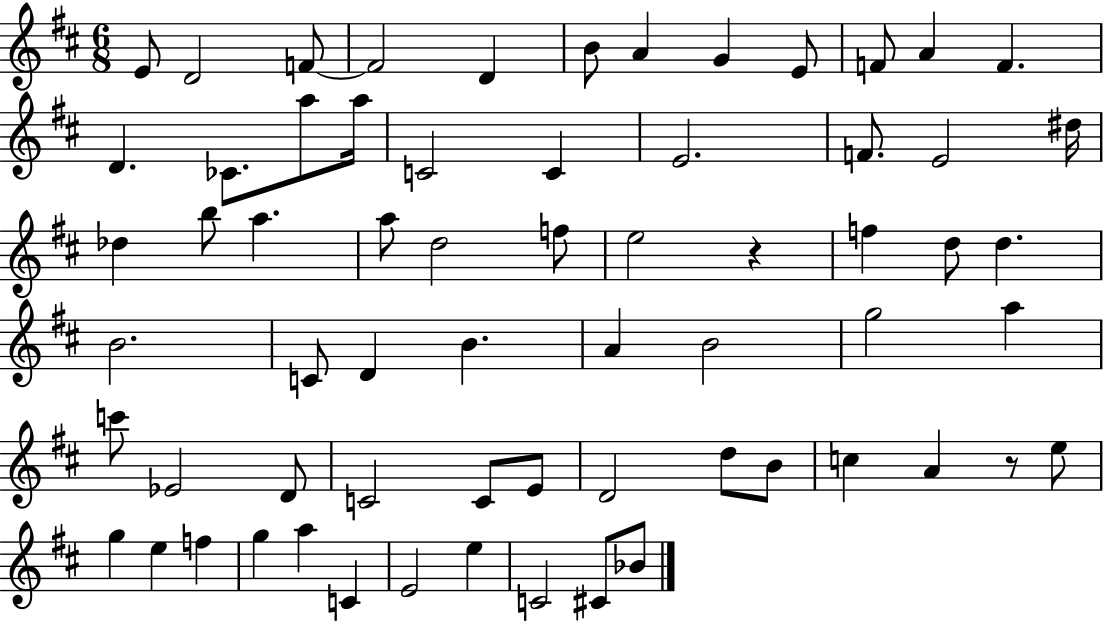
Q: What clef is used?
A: treble